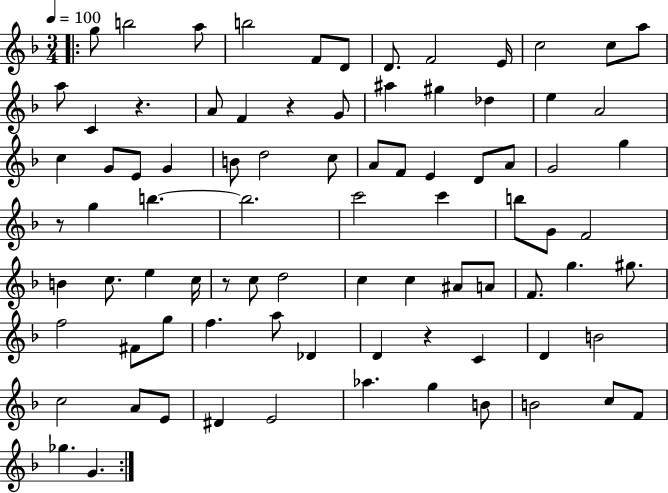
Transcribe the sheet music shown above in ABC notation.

X:1
T:
M:3/4
L:1/8
Q:1/4=100
K:F
|: g =b4 a | =b4 F D | D3/2 F4 E/2 | c4 c a |
a C2 z3 | A F2 z2 G | ^a2 ^g2 _d2 | e2 A4 |
c2 G E G2 | =B d4 c | A F E2 D A | G4 g2 |
z g2 =b3- | =b6 | c'4 c'2 | =b G F4 |
=B2 c3/2 e2 c/2 | z c d4 | c2 c2 ^A =A | F3/2 g3 ^g3/2 |
f4 ^F g | f3 a _D2 | D2 z2 C2 | D2 =B4 |
c4 A E | ^D2 E4 | _a3 g2 =B | =B4 c F |
_g3 =G3 :|